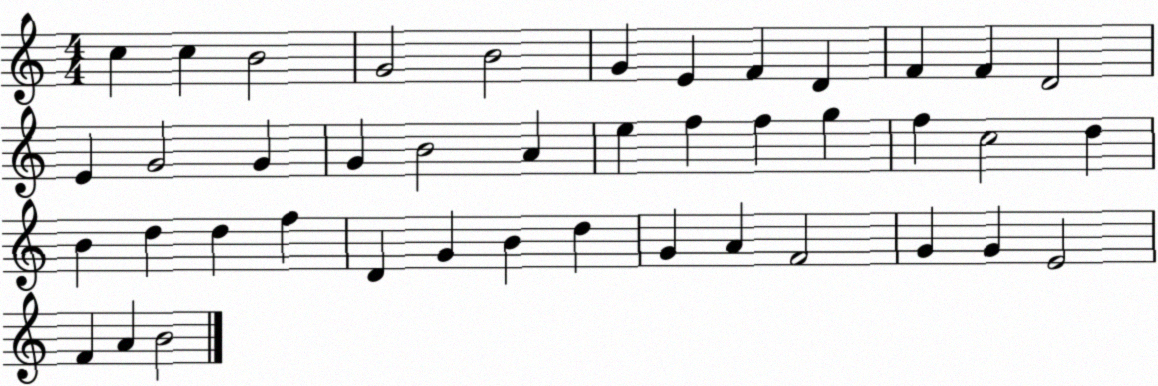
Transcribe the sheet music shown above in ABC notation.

X:1
T:
M:4/4
L:1/8
K:C
c2 c2 B4 | G4 B4 | G2 E2 F2 D2 | F2 F2 D4 |
E2 G4 G2 | G2 B4 A2 | e2 f2 f2 g2 | f2 c4 d2 |
B2 d2 d2 f2 | D2 G2 B2 d2 | G2 A2 F4 | G2 G2 E4 |
F2 A2 B4 |]